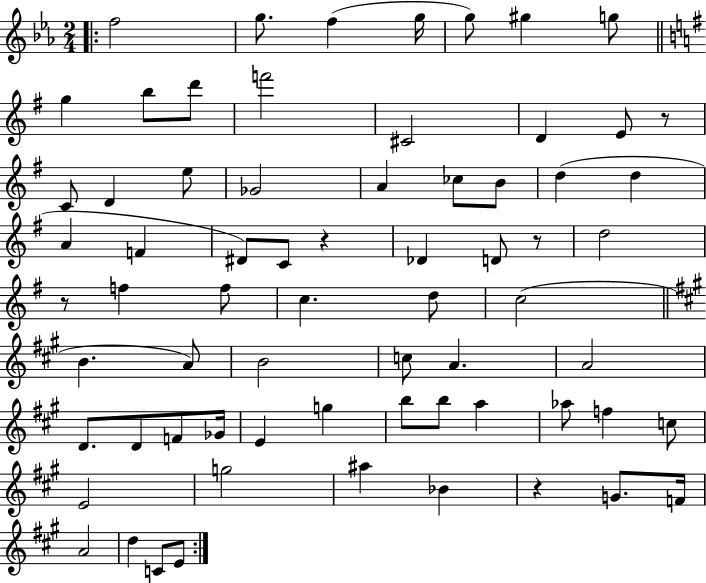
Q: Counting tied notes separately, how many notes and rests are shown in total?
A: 68